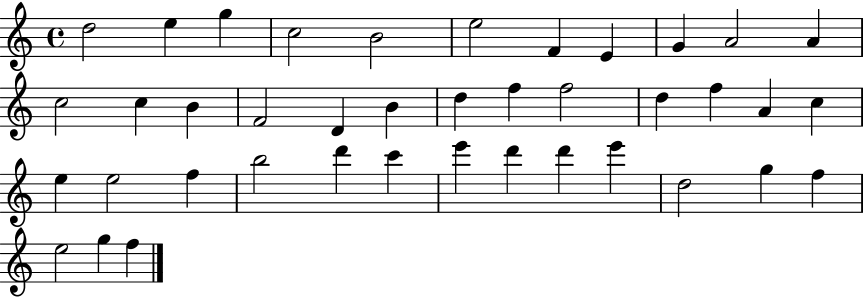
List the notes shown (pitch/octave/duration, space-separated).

D5/h E5/q G5/q C5/h B4/h E5/h F4/q E4/q G4/q A4/h A4/q C5/h C5/q B4/q F4/h D4/q B4/q D5/q F5/q F5/h D5/q F5/q A4/q C5/q E5/q E5/h F5/q B5/h D6/q C6/q E6/q D6/q D6/q E6/q D5/h G5/q F5/q E5/h G5/q F5/q